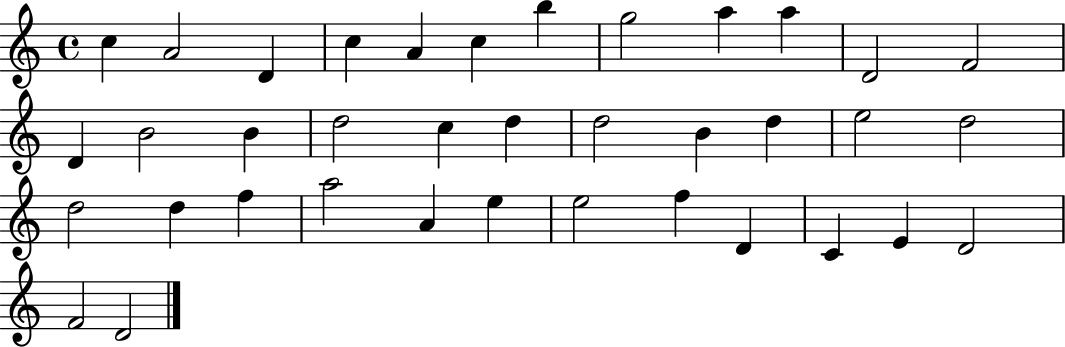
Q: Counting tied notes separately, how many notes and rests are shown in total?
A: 37